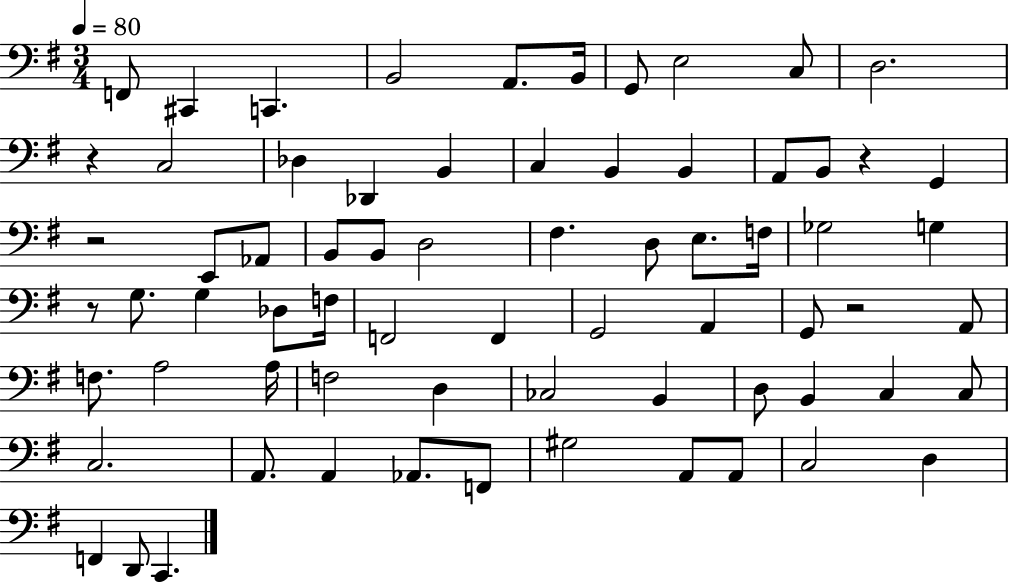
{
  \clef bass
  \numericTimeSignature
  \time 3/4
  \key g \major
  \tempo 4 = 80
  f,8 cis,4 c,4. | b,2 a,8. b,16 | g,8 e2 c8 | d2. | \break r4 c2 | des4 des,4 b,4 | c4 b,4 b,4 | a,8 b,8 r4 g,4 | \break r2 e,8 aes,8 | b,8 b,8 d2 | fis4. d8 e8. f16 | ges2 g4 | \break r8 g8. g4 des8 f16 | f,2 f,4 | g,2 a,4 | g,8 r2 a,8 | \break f8. a2 a16 | f2 d4 | ces2 b,4 | d8 b,4 c4 c8 | \break c2. | a,8. a,4 aes,8. f,8 | gis2 a,8 a,8 | c2 d4 | \break f,4 d,8 c,4. | \bar "|."
}